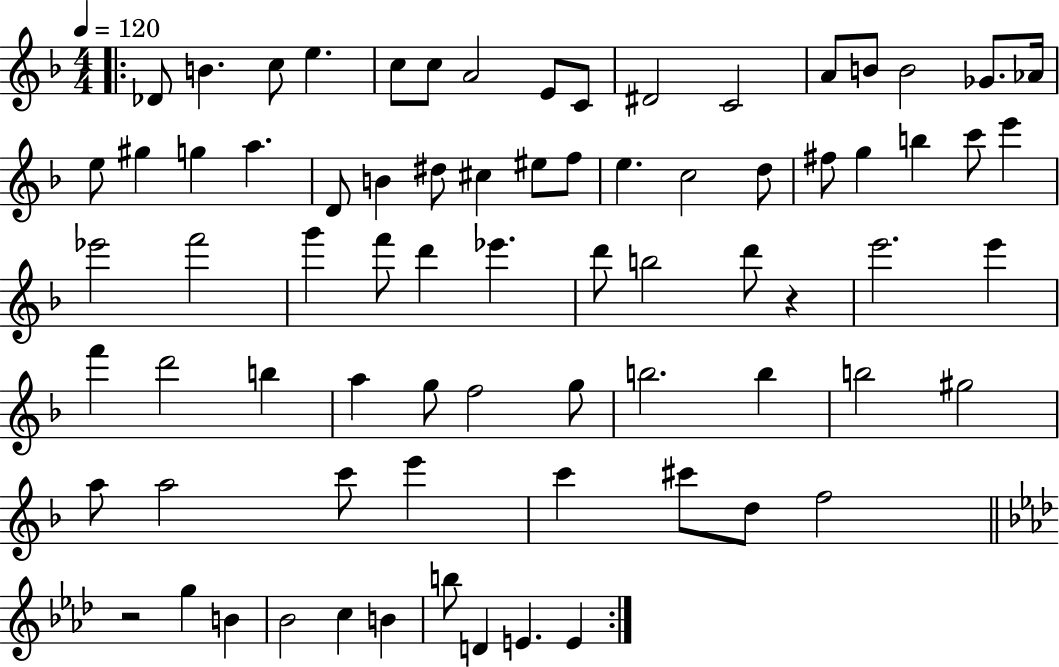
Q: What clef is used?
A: treble